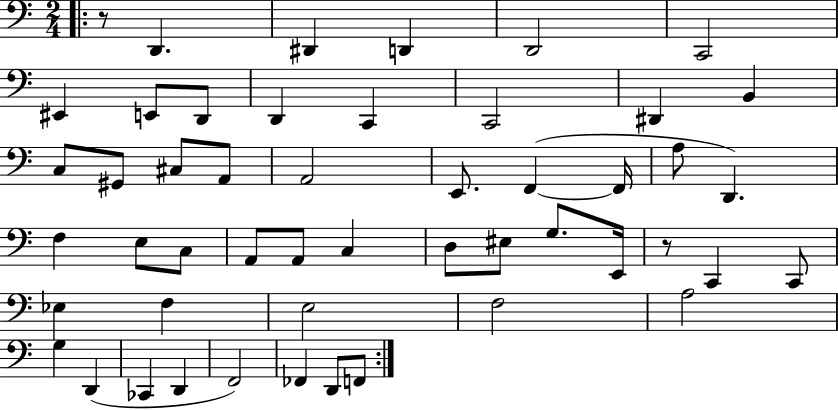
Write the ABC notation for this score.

X:1
T:
M:2/4
L:1/8
K:C clef=bass
|: z D,,3 | ^D,,2 =D,,2 | D,,4 | C,,4 |
^E,,2 =E,, D,, | D,,2 C,,2 | C,,4 | ^D,,2 B,,2 |
C, ^G,, ^C, A,, | A,,4 | E,,3/2 (F,,2- F,,/2 | A, D,,3) |
F,2 E, C, | A,, A,, C,2 | D, ^E, G,3/2 =E,,/2 | z C,,2 C,, |
_E,2 F,2 | E,4 | F,4 | A,4 |
G,2 (D,,2 | _C,,2 D,,2 | F,,4) | _F,,2 D,, =F,, :|